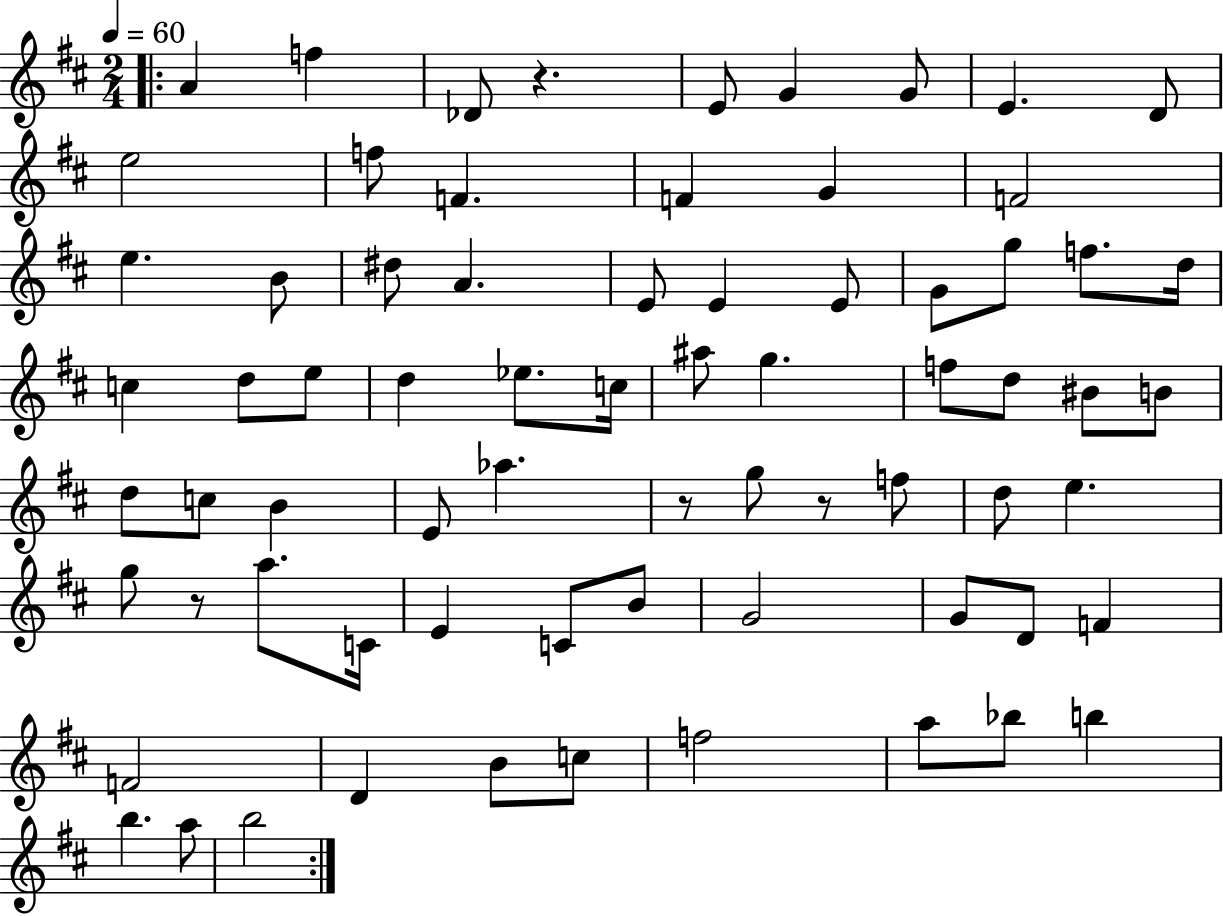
X:1
T:
M:2/4
L:1/8
Q:1/4=60
K:D
|: A2 =f2 | _D z3 | E G2 G | E3 D |
e4 | =f =F3 | =F2 G2 | =F4 |
e3 B | ^d A3 | E E2 E | G g =f3/2 d/2 |
=c2 d e | d2 _e3/2 =c/2 | ^a g3 | =f d ^B =B |
d =c B2 | E _a3 | z g z =f | d e3 |
g z a3/2 =C/2 | E2 =C B | G4 | G D =F2 |
=F4 | D2 B =c | =f4 | a _b =b2 |
b3 a | b4 :|